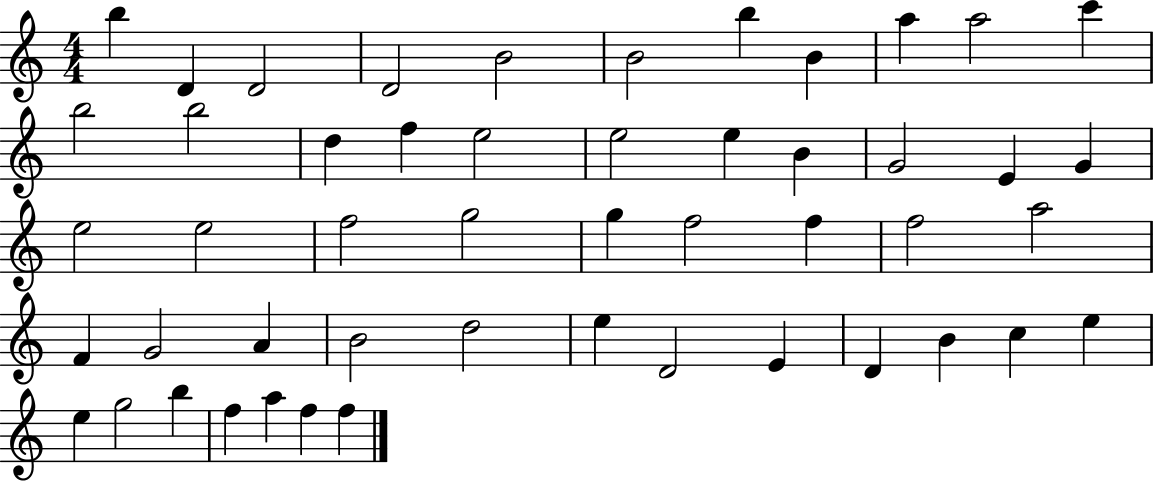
X:1
T:
M:4/4
L:1/8
K:C
b2 D2 D4 | D4 B4 | B4 b2 B2 | a2 a4 c'2 |
b4 b4 | d2 f2 e4 | e4 e2 B2 | G4 E2 G2 |
e4 e4 | f4 g4 | g2 f4 f2 | f4 a4 |
F2 G4 A2 | B4 d4 | e2 D4 E2 | D2 B2 c2 e2 |
e2 g4 b2 | f2 a2 f2 f2 |]